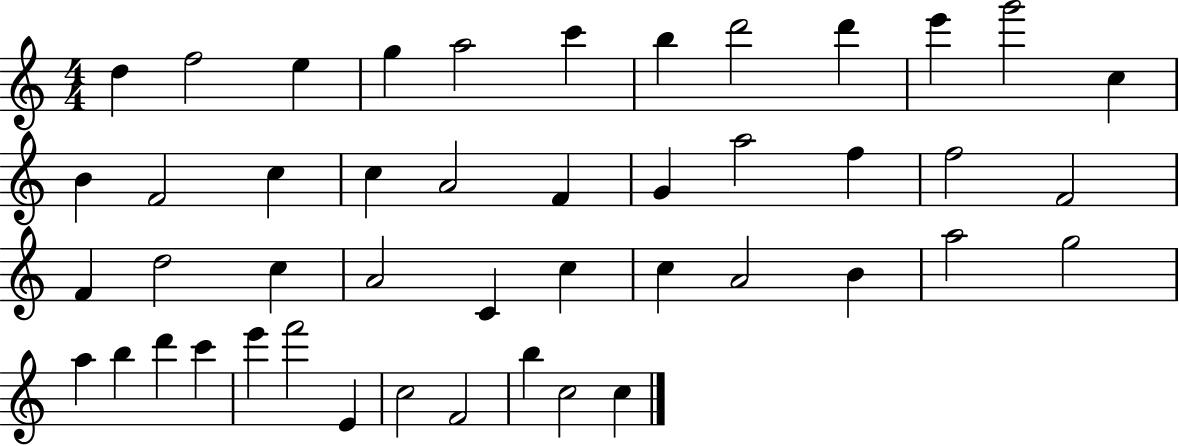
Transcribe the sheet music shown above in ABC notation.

X:1
T:
M:4/4
L:1/8
K:C
d2 f4 e2 | g2 a4 c'2 | b2 d'4 d'2 | e'2 g'4 c2 |
B2 F4 c2 | c2 A4 F2 | G2 a4 f2 | f4 F4 |
F2 d4 c2 | A4 C2 c2 | c2 A4 B2 | a4 g4 |
a2 b2 d'2 c'2 | e'2 f'4 E2 | c4 F4 | b2 c4 c2 |]